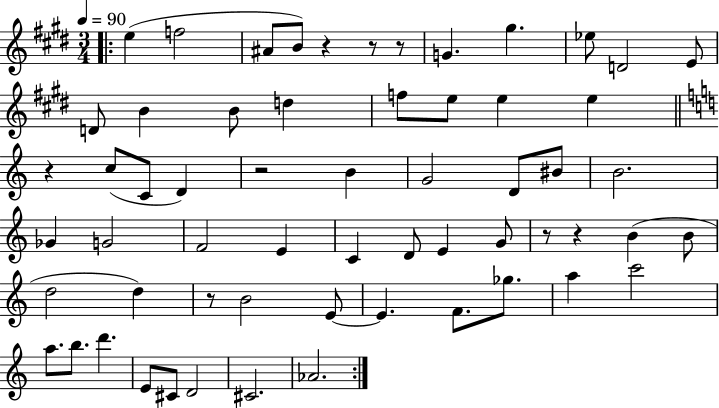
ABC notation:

X:1
T:
M:3/4
L:1/8
Q:1/4=90
K:E
|: (e2 =f4 | ^A B) z2 z z | =G3 ^g3 | _e =D4 =E |
=D B2 B =d2 | =f e e2 e2 ||
K:C
z2 (c C D2) | z4 B2 | G4 D ^B | B6 |
_G2 =G4 | F4 E2 | C2 D E2 G | z z2 (B2 B |
d4 d2) | z B4 E- | E3 F3/2 _g3/2 | a2 c'4 |
a3/2 b3/2 d'3 | E ^C D4 | ^C6 | _A6 :|